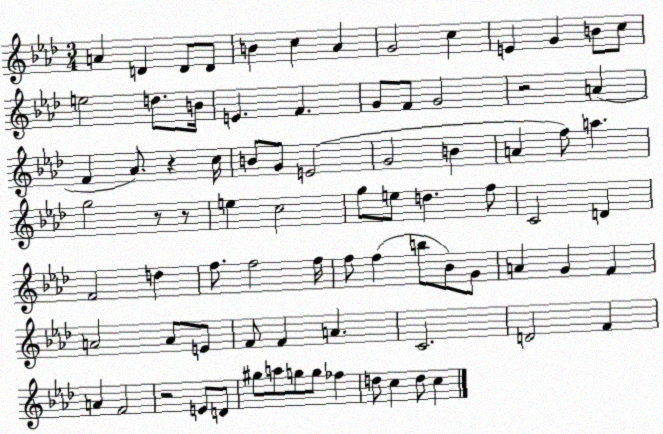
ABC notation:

X:1
T:
M:3/4
L:1/8
K:Ab
=A2 =D2 =D =D | =B2 c2 A2 | G4 c2 | =E2 G2 =B c |
=e4 =d3/2 =B/2 | =E3 F3 | G F G4 | z4 (=A2 |
F2 A3/2) z2 c/2 | =B G (=E4 | G4 =B2 | =A2 f) =a3 |
g4 z z | =e2 c4 | g =e =d3 f | C4 =D2 |
F4 =d2 | f3/2 f4 f/2 | f (f2 =b _B) G | =A2 G2 F2 |
=A4 =A =E | F F2 =A3 | C6 | =D4 F2 |
=A2 F4 | z4 =E =D | ^g =a =g =g _f2 | =d c2 =d c2 |]